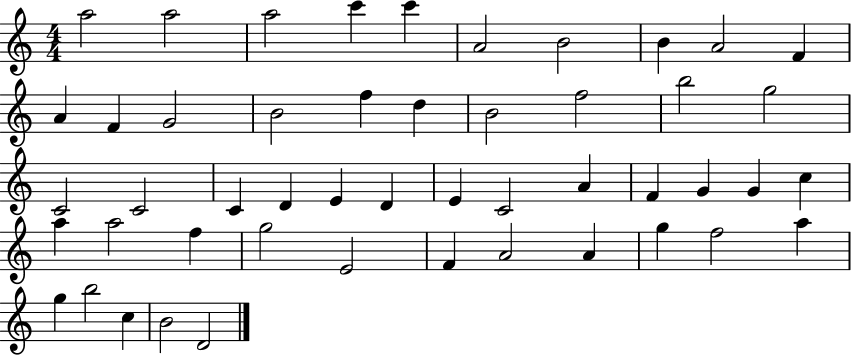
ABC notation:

X:1
T:
M:4/4
L:1/8
K:C
a4 a4 | a4 c'2 c'2 | A4 B4 | B2 A4 F2 |
A2 F2 G4 | B4 f2 d2 | B4 f4 | b4 g4 |
C4 C4 | C2 D2 E2 D2 | E2 C4 A2 | F2 G2 G2 c2 |
a2 a4 f2 | g4 E4 | F2 A4 A2 | g2 f4 a2 |
g2 b4 c2 | B4 D4 |]